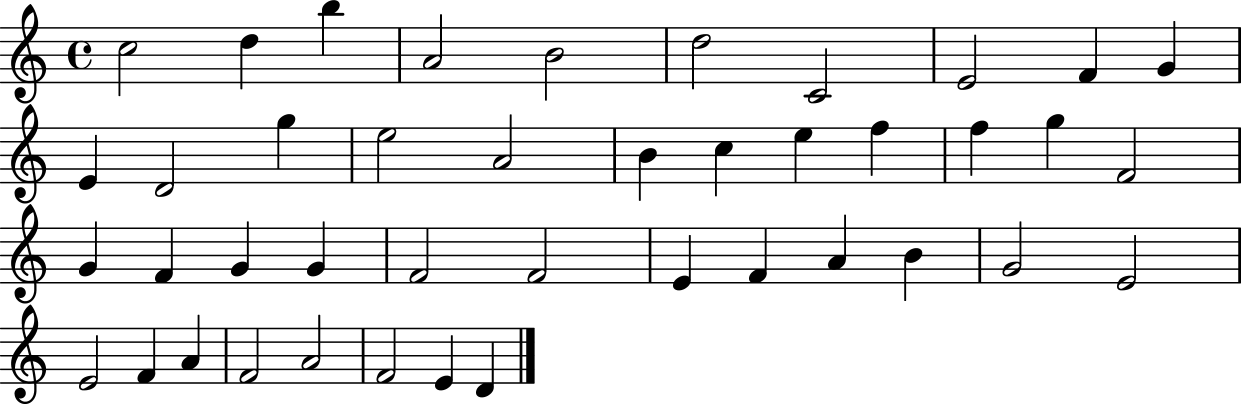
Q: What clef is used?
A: treble